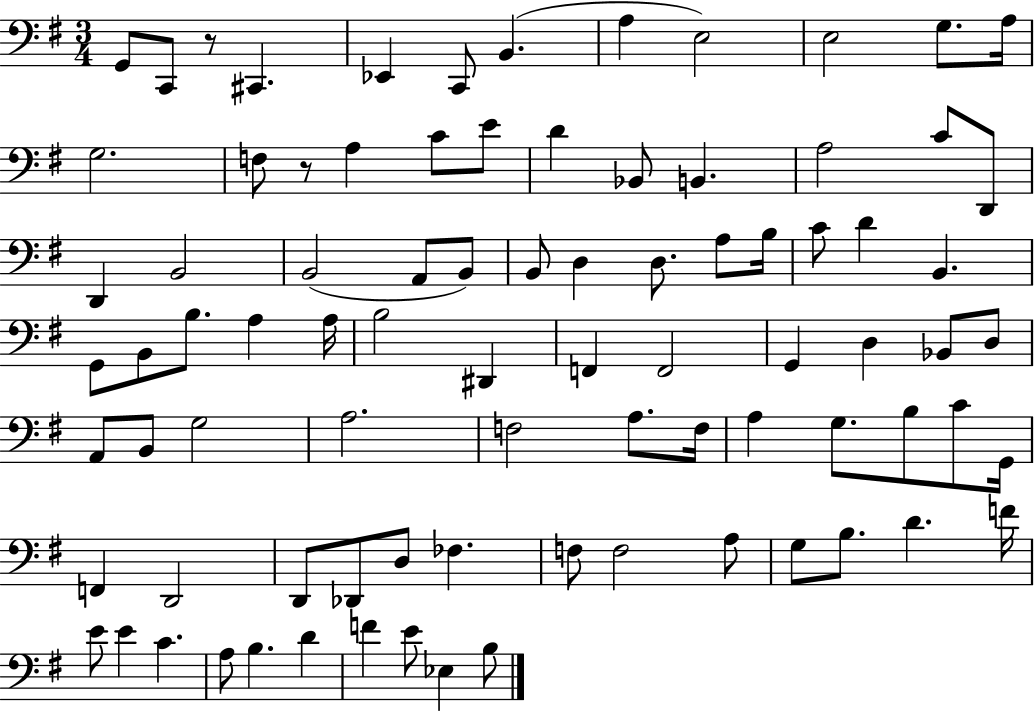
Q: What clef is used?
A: bass